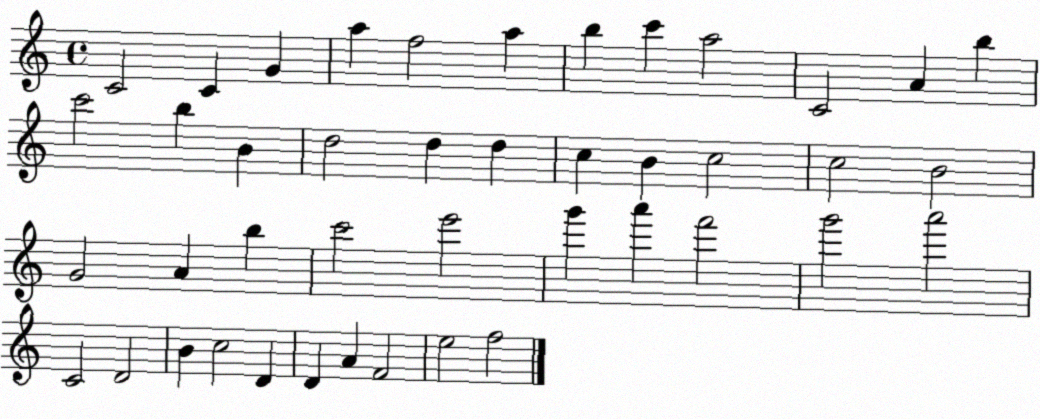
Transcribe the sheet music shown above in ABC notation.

X:1
T:
M:C
L:1/8
K:C
C4 C2 G2 | a2 f4 a2 | b2 c'2 a4 | C4 A2 b2 |
c'4 b2 B2 | d4 d2 d2 | c2 B2 c4 | c4 B4 |
G4 A2 b2 | c'4 e'4 | g'2 a'2 f'4 | g'4 a'4 |
C4 D4 | B2 c4 D2 | D2 A2 F4 | e4 f4 |]